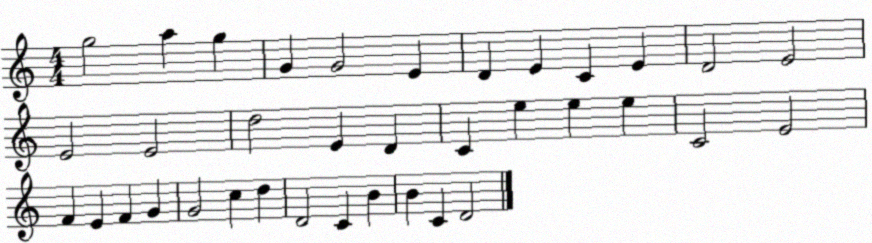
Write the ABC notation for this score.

X:1
T:
M:4/4
L:1/8
K:C
g4 a2 g2 | G2 G4 E2 | D2 E2 C2 E2 | D4 E4 |
E4 E4 | d4 E2 D2 | C2 e2 e2 e2 | C4 E4 |
F2 E2 F2 G2 | G4 c2 d2 | D4 C2 B2 | B2 C2 D4 |]